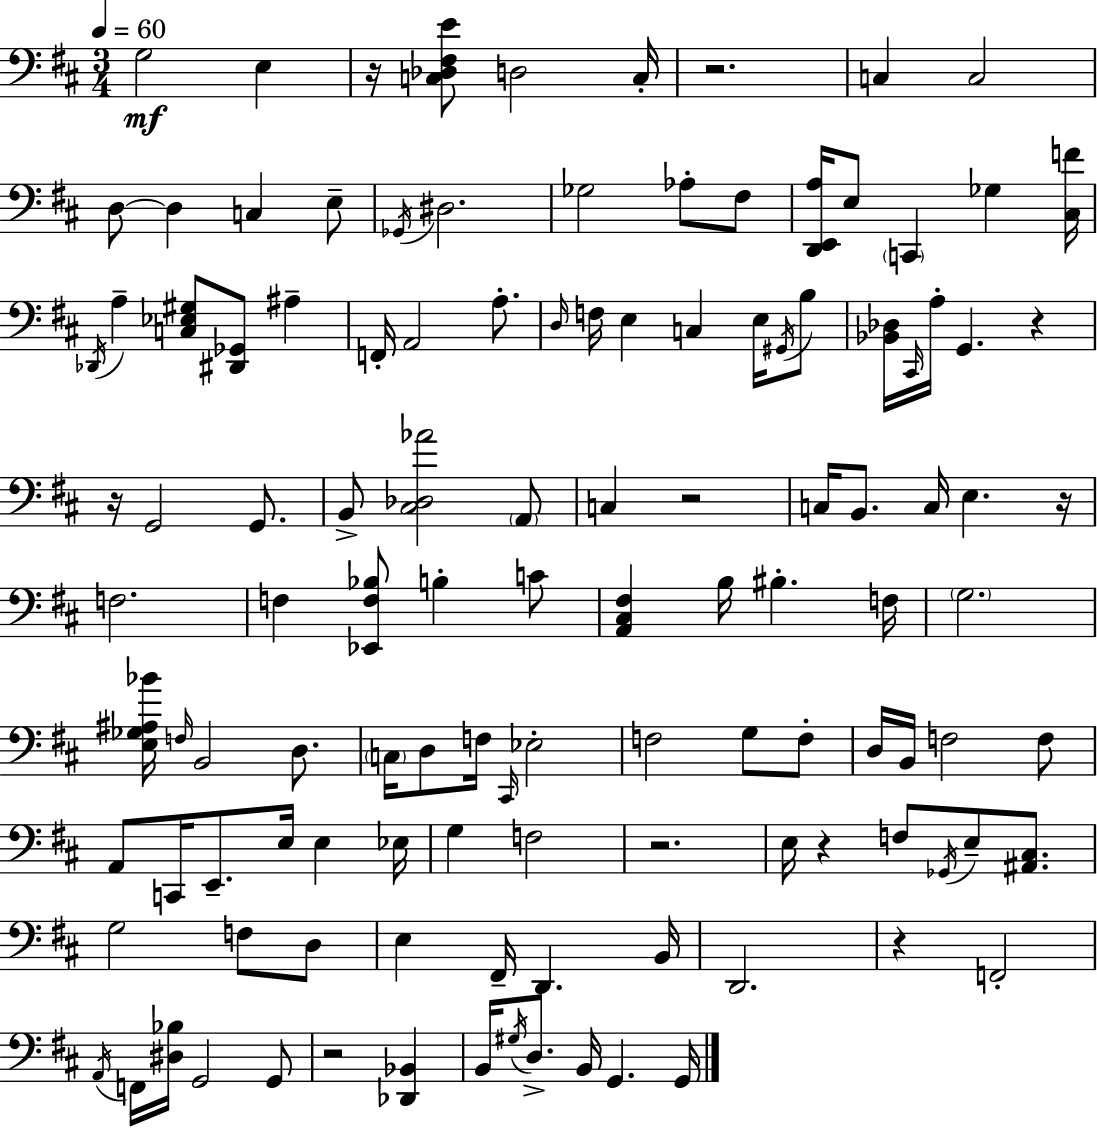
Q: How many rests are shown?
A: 10